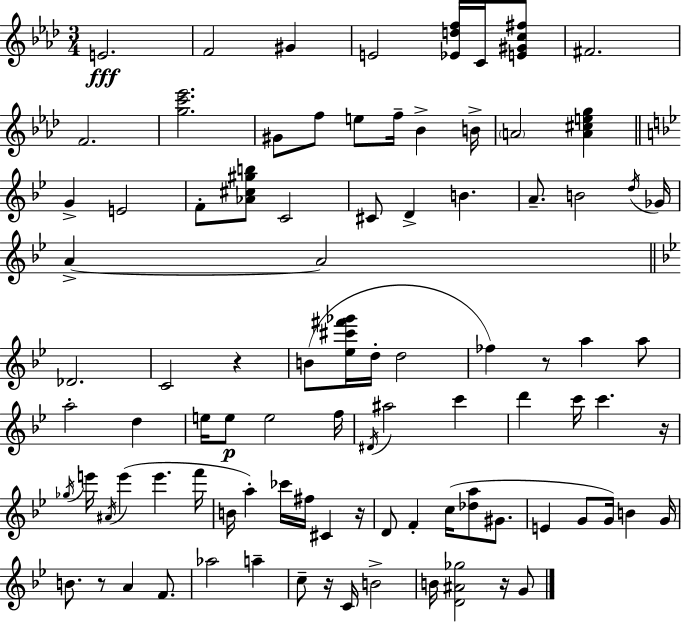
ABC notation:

X:1
T:
M:3/4
L:1/8
K:Ab
!fff!=E6 | F4 ^G2 | =E4 [_E=df]/2 C/2 [=E^Gc^f] | ^F6 |
F6 | [gc'e']6 | ^G f =e !tenuto!f/2 !accent!B2 !accent!=B/2 | =A4 [=A^c=eg]2 ||
K:Bb
!accent!G2 =E4 | .F [_A^c^g=b] =C4 | ^C !accent!D2 =B3 | !tenuto!A3/2 =B4 {/d/2} _G/2 |
!accent!A2- A4 ||
K:Gm
_D6 | C4 z2 | (=B [e^c'^f'_g']/2 .d/2 d4 | _f2) z a2 a |
.a4 d2 | =e/2 !p!=e =e4 f/2 | {/^D/2} ^a4 c'2 | d'2 c'/2 c'3 z/2 |
{/_g/2} =e'/2 {/^A/2} (=e'2 =e'3 f'/2 | =B/2 .a2) _c'/2 ^f/2 ^C2 z/2 | D .F2 (c/2 [_da] ^G3/2 | =E2 G G/2) =B2 G/2 |
=B3/2 z A2 F3/2 | _a4 !tenuto!=a2 | !tenuto!c z/2 C/2 !accent!=B4 | =B/2 [D^A_g]4 z/2 =G |]